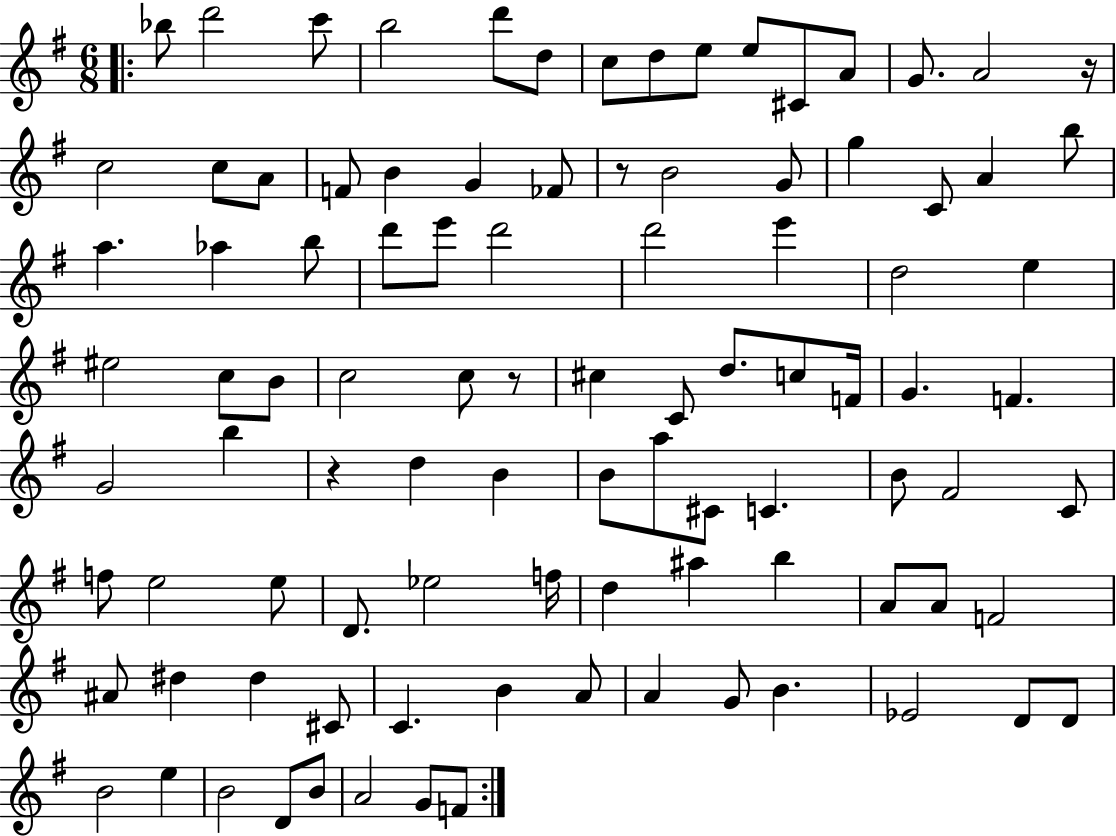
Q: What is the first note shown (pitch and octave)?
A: Bb5